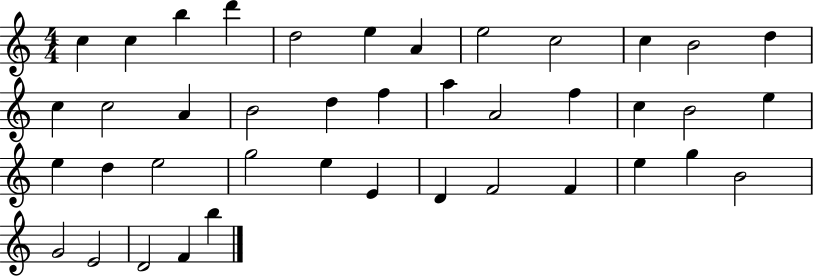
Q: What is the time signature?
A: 4/4